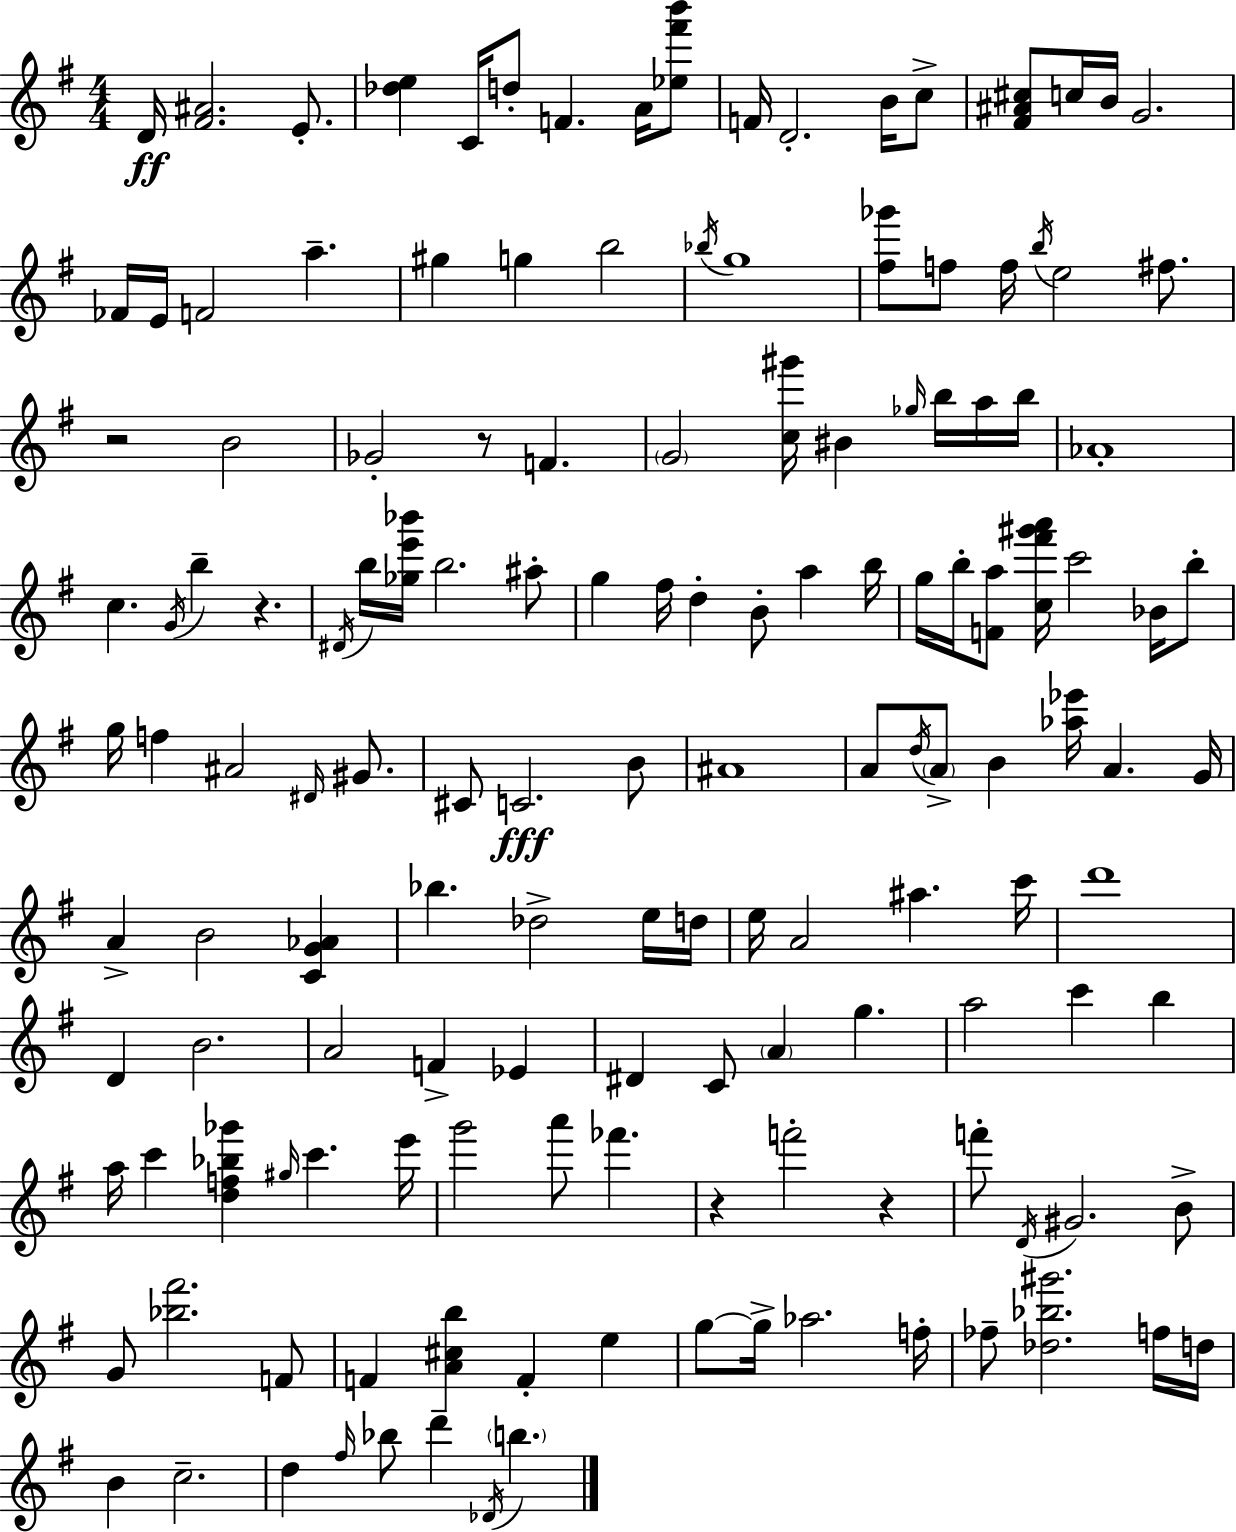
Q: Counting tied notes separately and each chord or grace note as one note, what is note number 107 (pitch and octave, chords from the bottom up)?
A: [D5,F5,Bb5,Gb6]